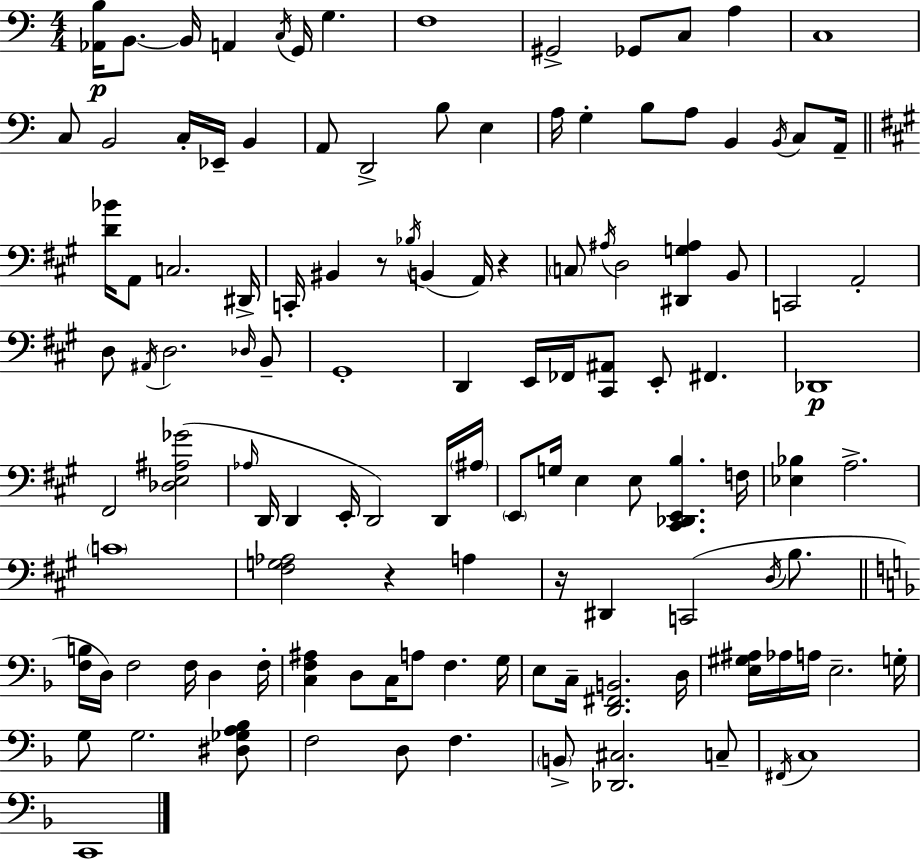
{
  \clef bass
  \numericTimeSignature
  \time 4/4
  \key a \minor
  <aes, b>16\p b,8.~ b,16 a,4 \acciaccatura { c16 } g,16 g4. | f1 | gis,2-> ges,8 c8 a4 | c1 | \break c8 b,2 c16-. ees,16-- b,4 | a,8 d,2-> b8 e4 | a16 g4-. b8 a8 b,4 \acciaccatura { b,16 } c8 a,16-- | \bar "||" \break \key a \major <d' bes'>16 a,8 c2. dis,16-> | c,16-. bis,4 r8 \acciaccatura { bes16 }( b,4 a,16) r4 | \parenthesize c8 \acciaccatura { ais16 } d2 <dis, g ais>4 b,8 | c,2 a,2-. | \break d8 \acciaccatura { ais,16 } d2. \grace { des16 } b,8-- | gis,1-. | d,4 e,16 fes,16 <cis, ais,>8 e,8-. fis,4. | des,1\p | \break fis,2 <des e ais ges'>2( | \grace { aes16 } d,16 d,4 e,16-. d,2) d,16 \parenthesize ais16 | \parenthesize e,8 g16 e4 e8 <cis, des, e, b>4. f16 | <ees bes>4 a2.-> | \break \parenthesize c'1 | <fis g aes>2 r4 a4 | r16 dis,4 c,2( \acciaccatura { d16 } b8. | \bar "||" \break \key f \major <f b>16 d16) f2 f16 d4 f16-. | <c f ais>4 d8 c16 a8 f4. g16 | e8 c16-- <d, fis, b,>2. d16 | <e gis ais>16 aes16 a16 e2.-- g16-. | \break g8 g2. <dis ges a bes>8 | f2 d8 f4. | \parenthesize b,8-> <des, cis>2. c8-- | \acciaccatura { fis,16 } c1 | \break c,1 | \bar "|."
}